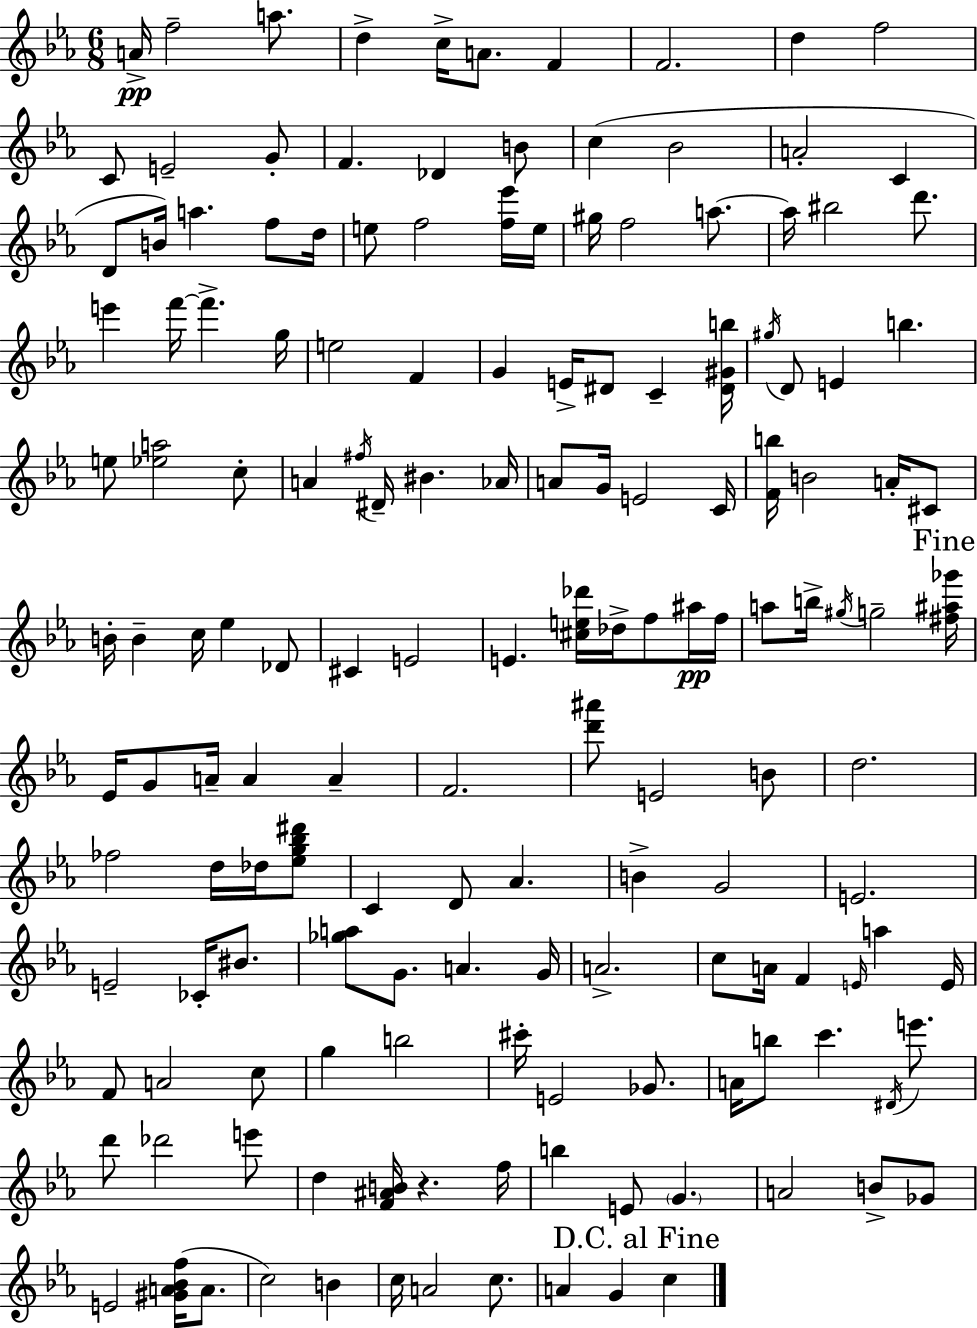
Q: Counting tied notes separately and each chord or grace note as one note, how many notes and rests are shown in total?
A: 155